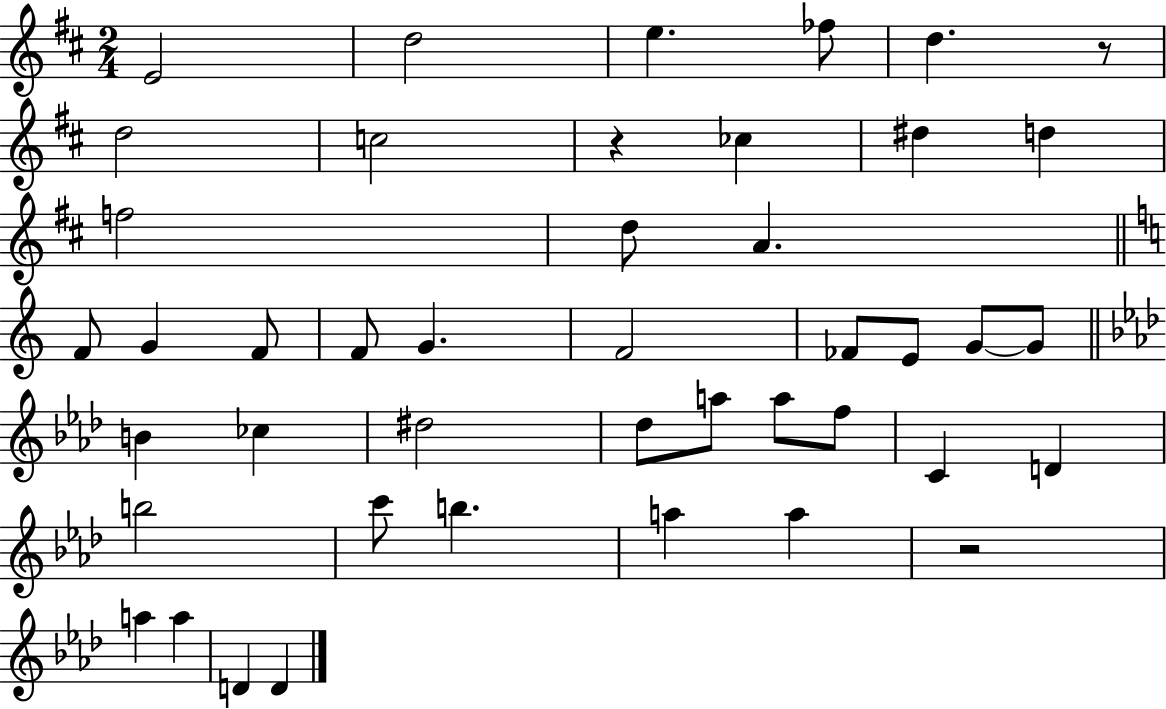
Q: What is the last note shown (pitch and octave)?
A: D4